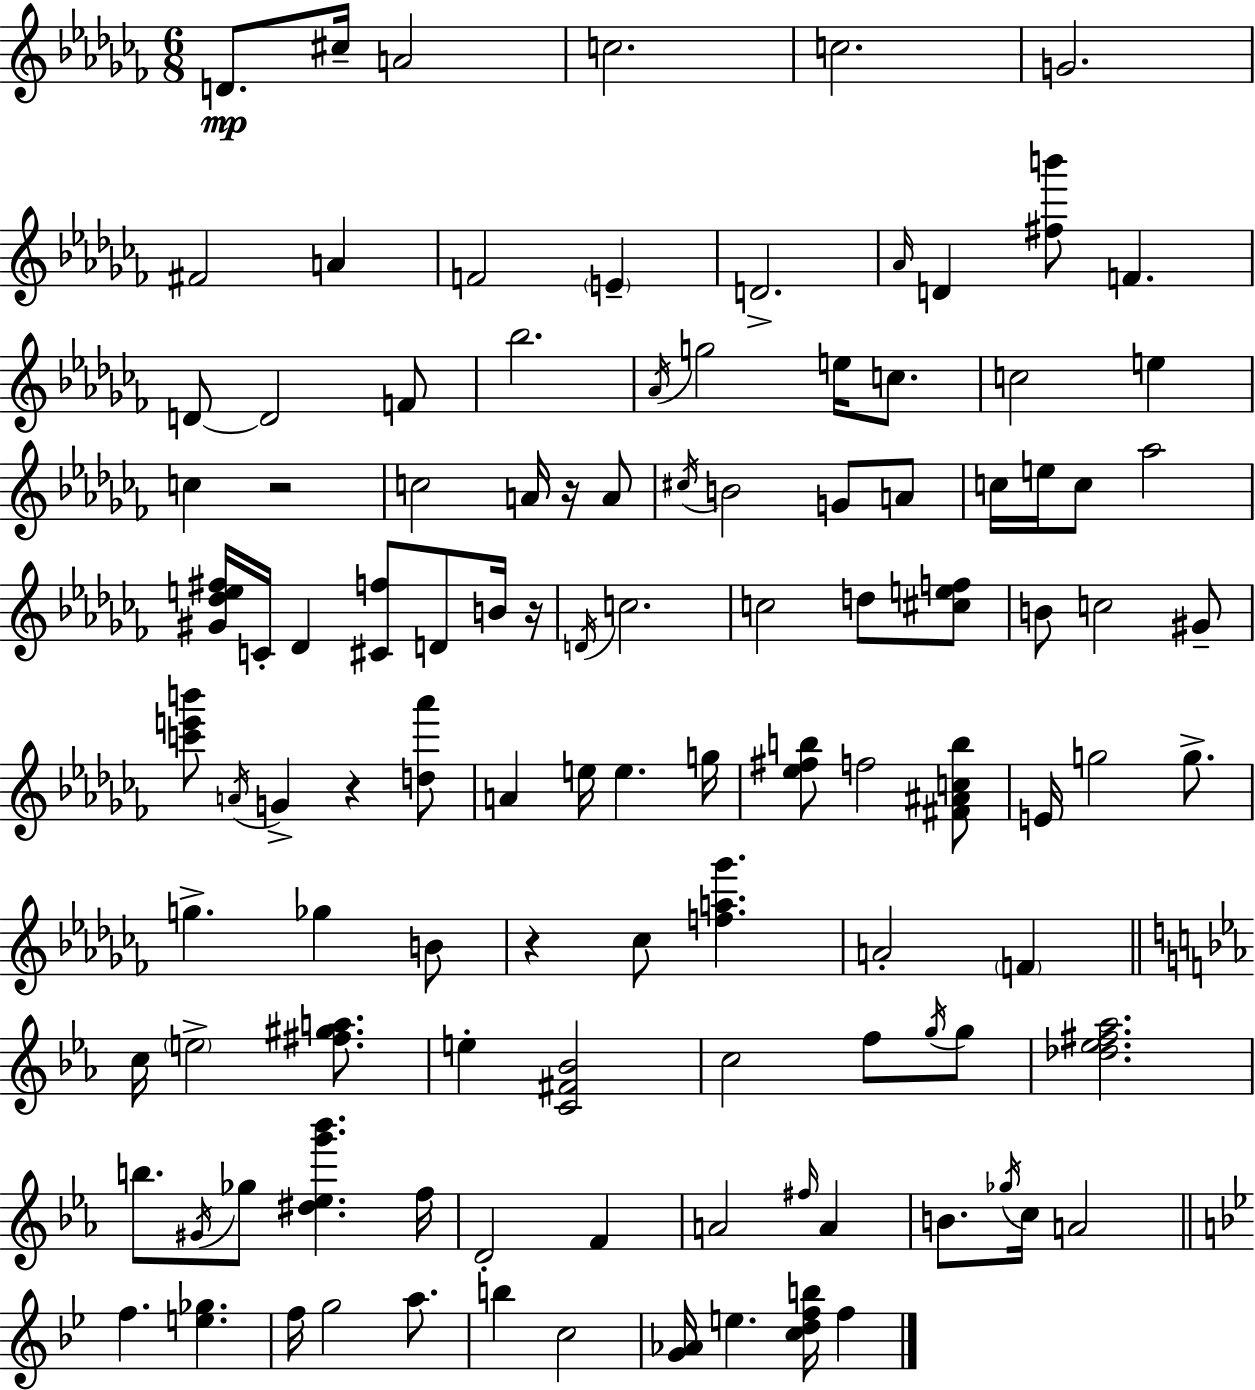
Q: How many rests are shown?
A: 5